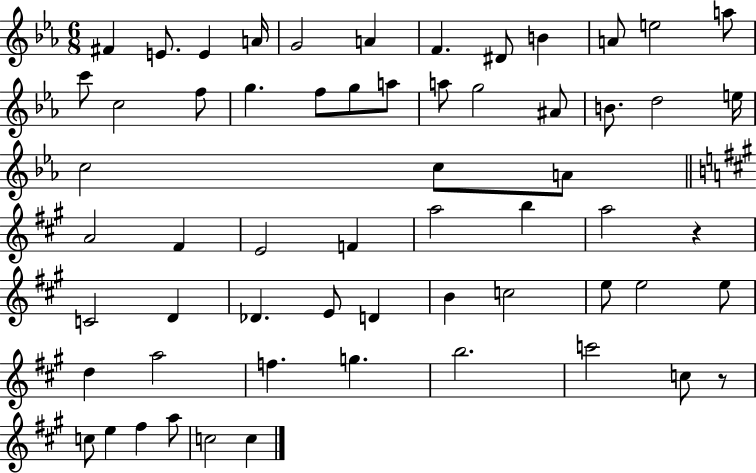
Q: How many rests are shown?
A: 2